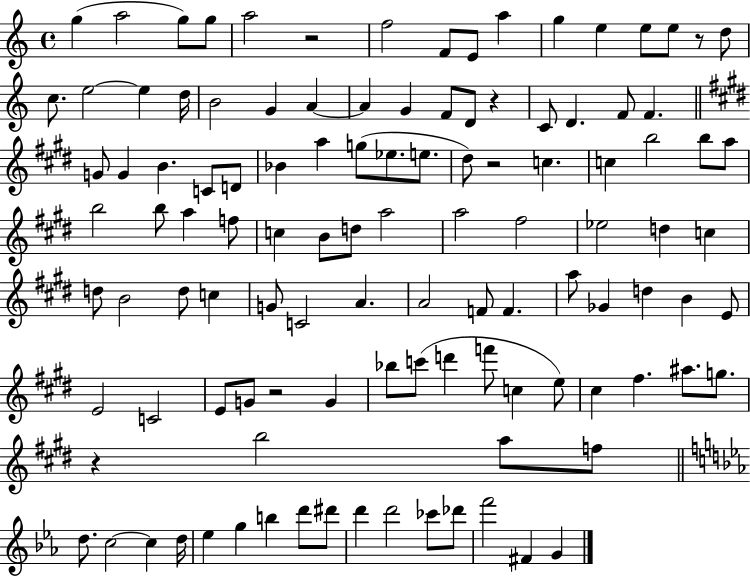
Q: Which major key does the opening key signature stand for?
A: C major